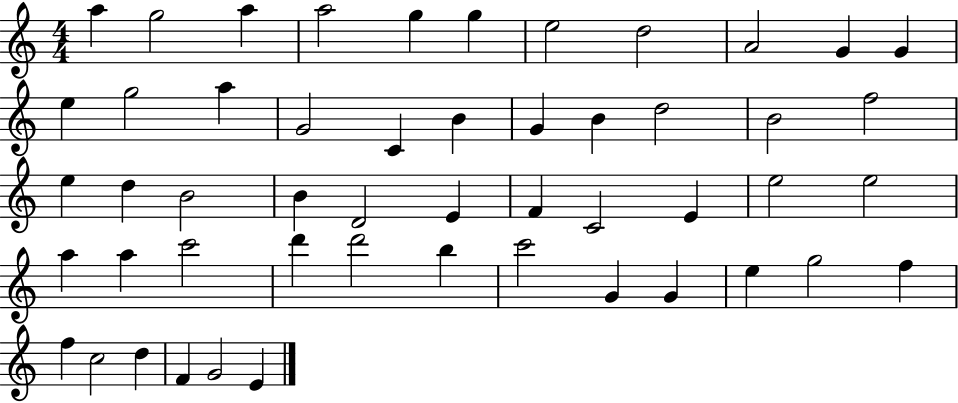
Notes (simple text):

A5/q G5/h A5/q A5/h G5/q G5/q E5/h D5/h A4/h G4/q G4/q E5/q G5/h A5/q G4/h C4/q B4/q G4/q B4/q D5/h B4/h F5/h E5/q D5/q B4/h B4/q D4/h E4/q F4/q C4/h E4/q E5/h E5/h A5/q A5/q C6/h D6/q D6/h B5/q C6/h G4/q G4/q E5/q G5/h F5/q F5/q C5/h D5/q F4/q G4/h E4/q